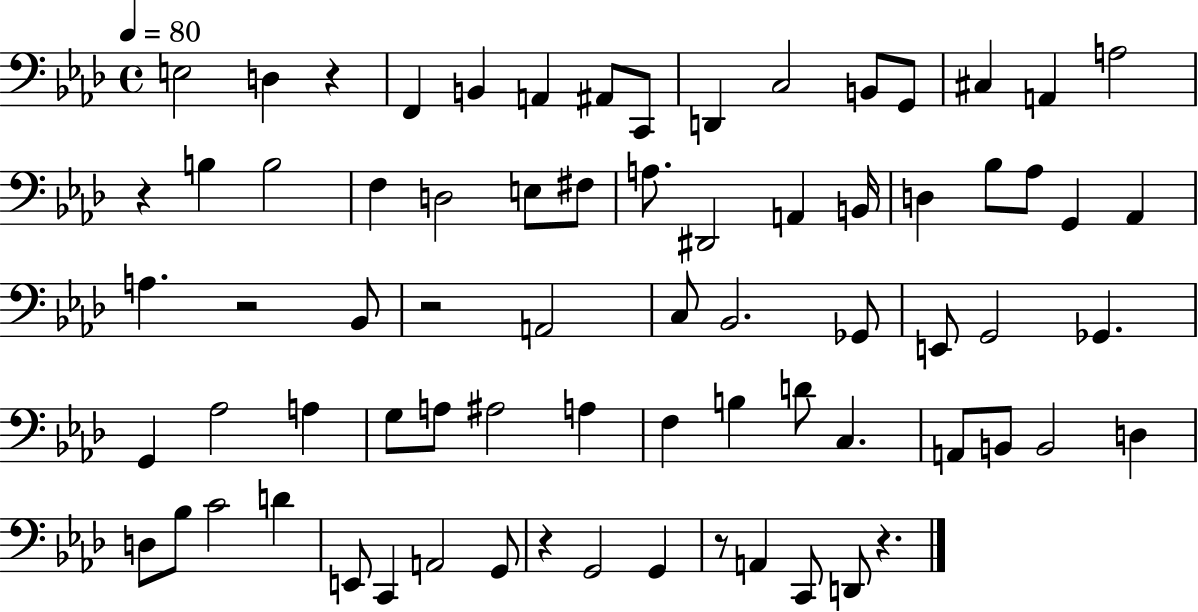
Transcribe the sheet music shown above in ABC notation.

X:1
T:
M:C
L:1/8
Q:1/4=80
K:Ab clef=bass
=E,4 =D,2 z2 | F,,2 =B,,2 =A,,2 ^A,, C,, | =D,,2 C,4 =B,, G,, | ^C,2 =A,,2 =A,4 |
z2 =B,2 =B,4 | F,2 =D,4 =E, ^F, | =A,3/2 ^D,,4 =A,,2 =B,,/2 | =D,2 B, A, G,,2 A,,2 |
=A,3 z4 B,, | z4 =A,,4 | C, B,,6 _G,, | =E,, G,,4 _G,,3 |
G,,2 A,4 =A,2 | G, =A, ^A,4 =A,2 | F,2 =B,2 =D C,3 | =A,, =B,, =B,,4 =D,2 |
=D, B, C4 =D2 | =E,, C,,2 =A,,4 G,, | z2 G,,4 G,,2 | z =A,,2 C,, =D,, z3 |]